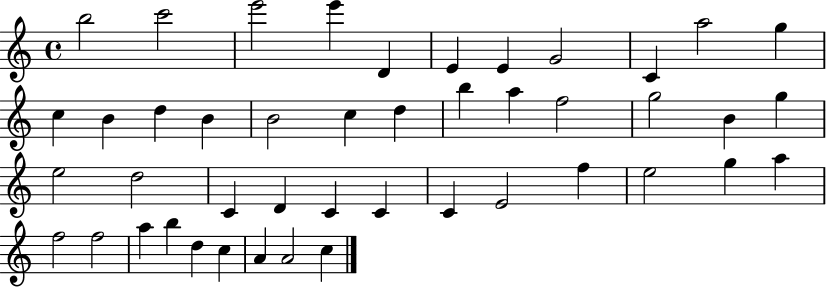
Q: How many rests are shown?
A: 0